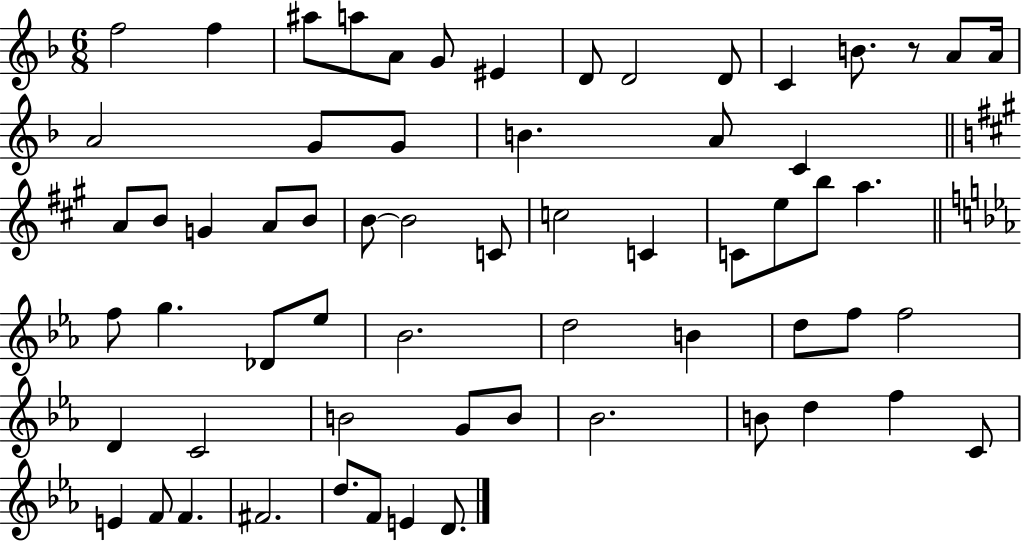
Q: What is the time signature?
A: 6/8